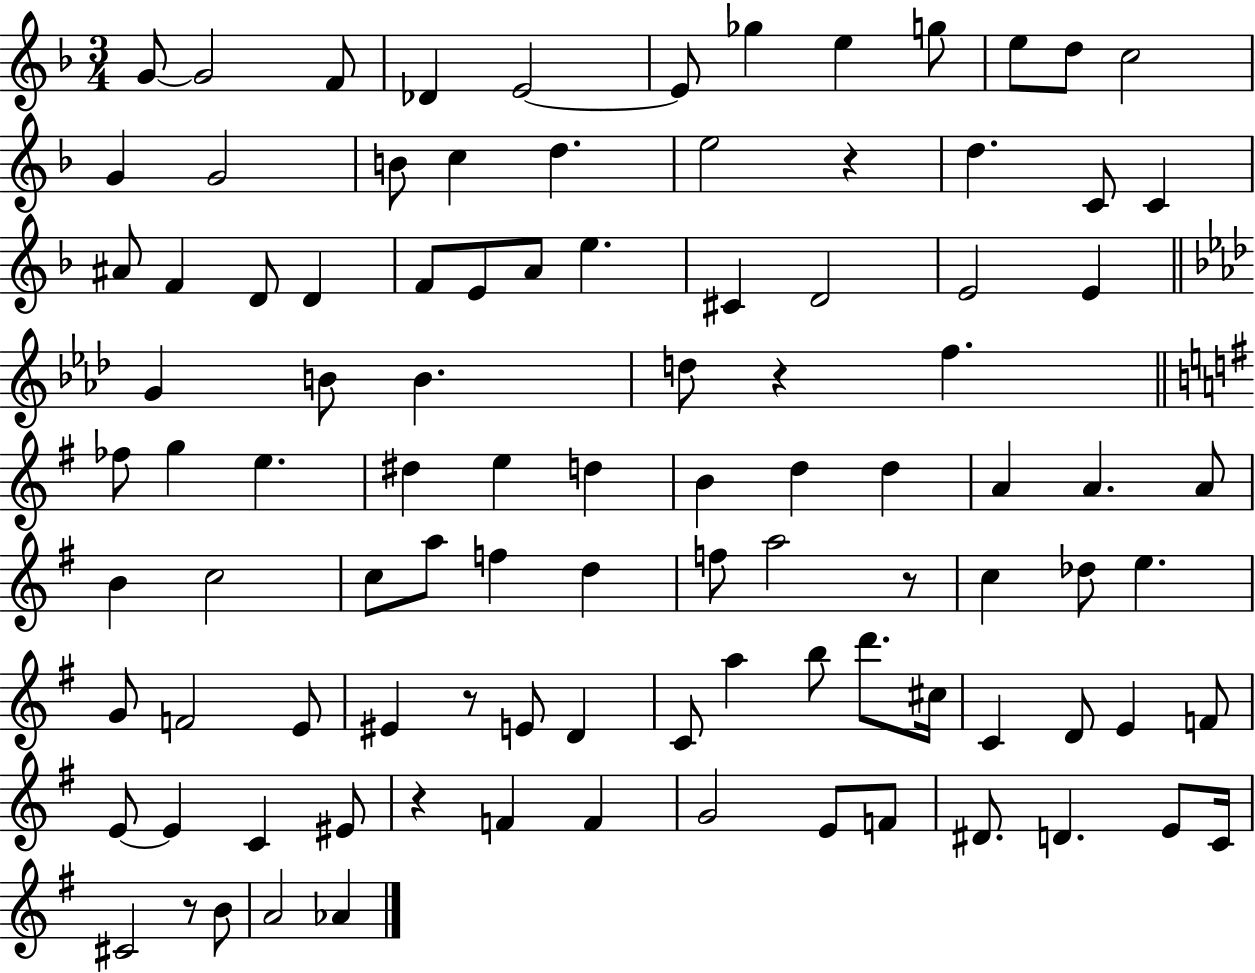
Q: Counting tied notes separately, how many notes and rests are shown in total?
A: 99